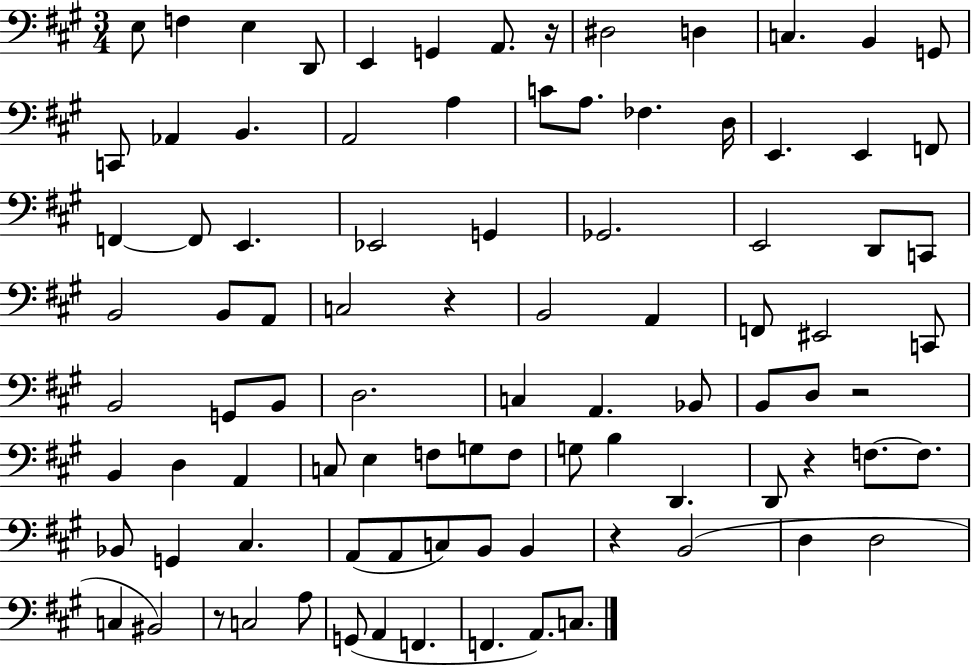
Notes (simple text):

E3/e F3/q E3/q D2/e E2/q G2/q A2/e. R/s D#3/h D3/q C3/q. B2/q G2/e C2/e Ab2/q B2/q. A2/h A3/q C4/e A3/e. Fb3/q. D3/s E2/q. E2/q F2/e F2/q F2/e E2/q. Eb2/h G2/q Gb2/h. E2/h D2/e C2/e B2/h B2/e A2/e C3/h R/q B2/h A2/q F2/e E#2/h C2/e B2/h G2/e B2/e D3/h. C3/q A2/q. Bb2/e B2/e D3/e R/h B2/q D3/q A2/q C3/e E3/q F3/e G3/e F3/e G3/e B3/q D2/q. D2/e R/q F3/e. F3/e. Bb2/e G2/q C#3/q. A2/e A2/e C3/e B2/e B2/q R/q B2/h D3/q D3/h C3/q B#2/h R/e C3/h A3/e G2/e A2/q F2/q. F2/q. A2/e. C3/e.